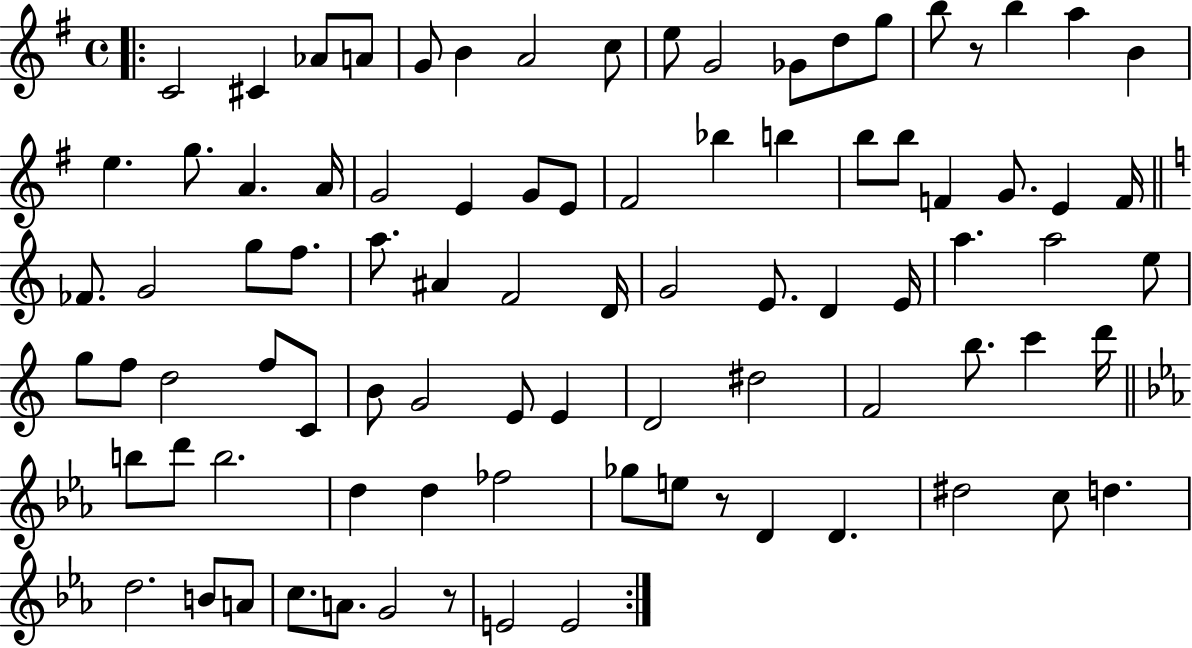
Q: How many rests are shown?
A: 3